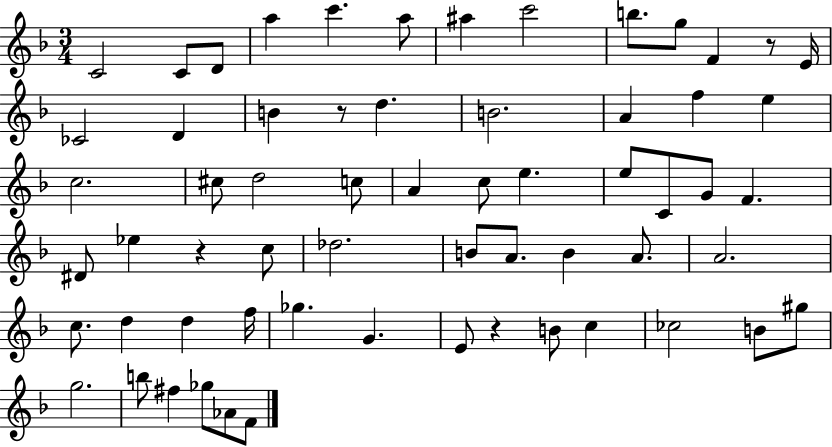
C4/h C4/e D4/e A5/q C6/q. A5/e A#5/q C6/h B5/e. G5/e F4/q R/e E4/s Cb4/h D4/q B4/q R/e D5/q. B4/h. A4/q F5/q E5/q C5/h. C#5/e D5/h C5/e A4/q C5/e E5/q. E5/e C4/e G4/e F4/q. D#4/e Eb5/q R/q C5/e Db5/h. B4/e A4/e. B4/q A4/e. A4/h. C5/e. D5/q D5/q F5/s Gb5/q. G4/q. E4/e R/q B4/e C5/q Cb5/h B4/e G#5/e G5/h. B5/e F#5/q Gb5/e Ab4/e F4/e